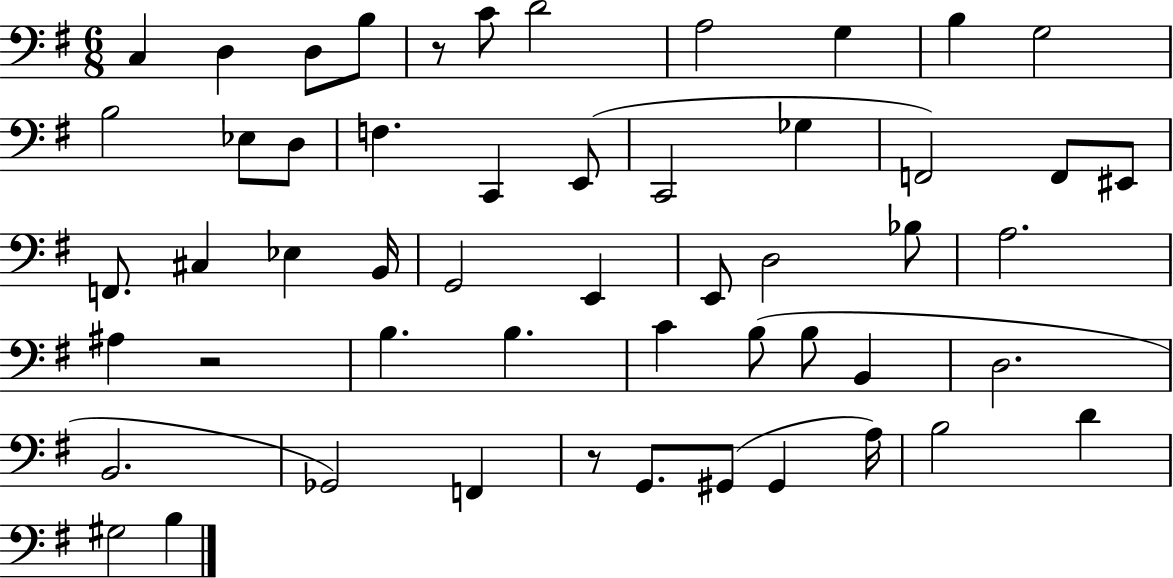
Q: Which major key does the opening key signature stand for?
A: G major